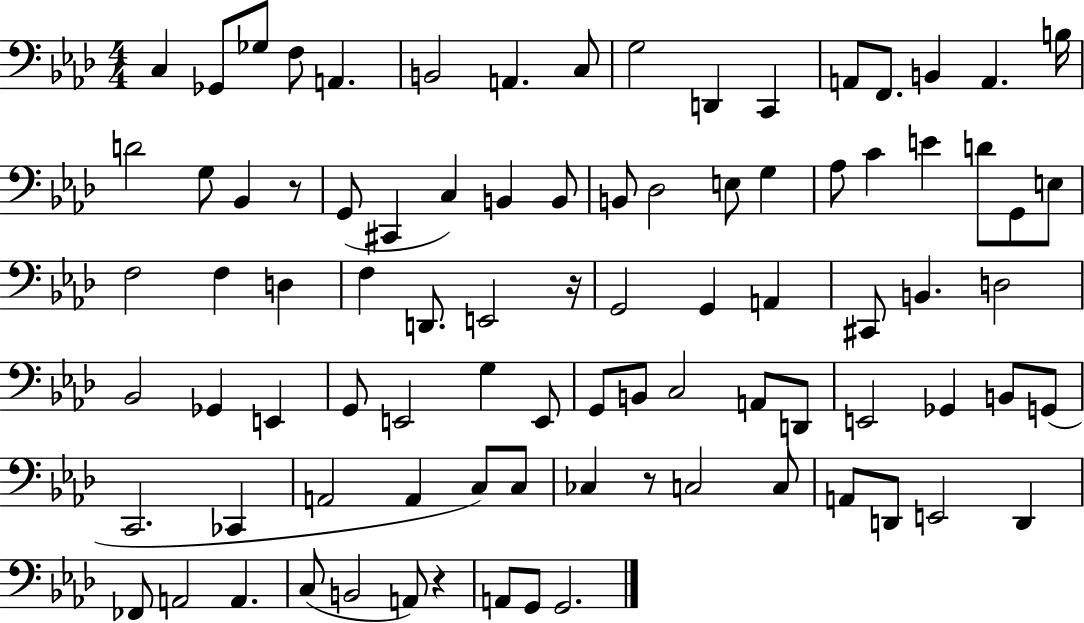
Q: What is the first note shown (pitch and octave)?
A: C3